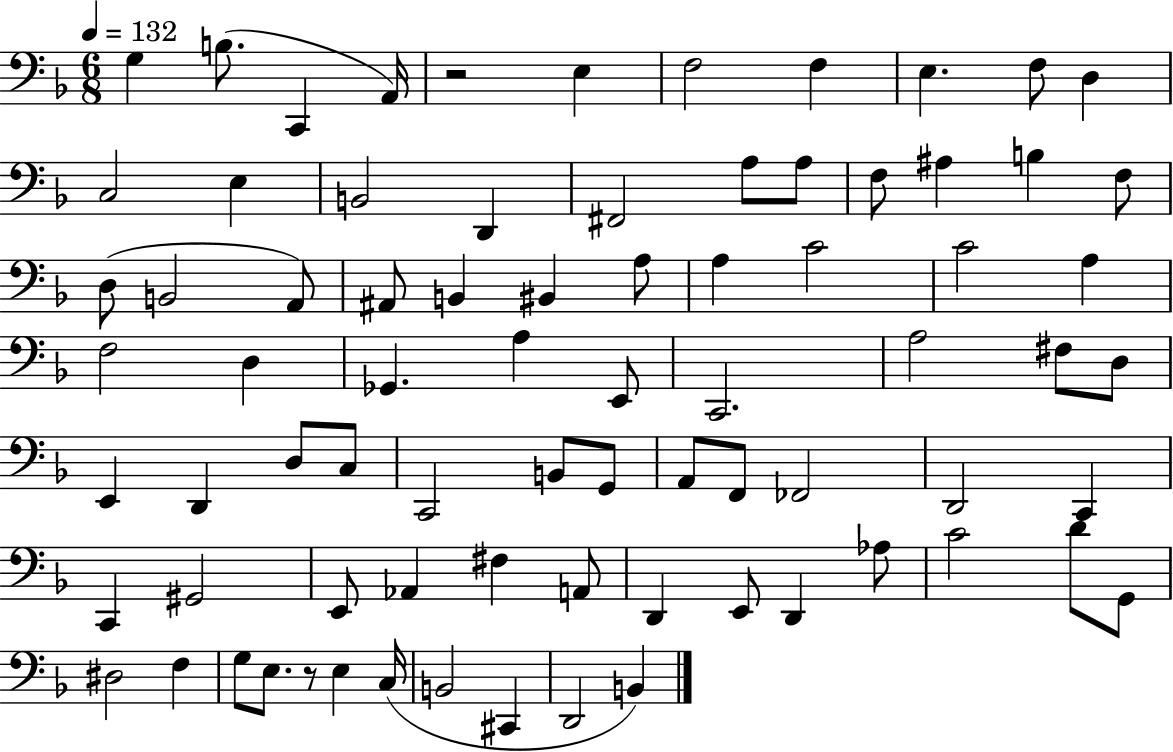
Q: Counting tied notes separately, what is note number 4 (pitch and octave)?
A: A2